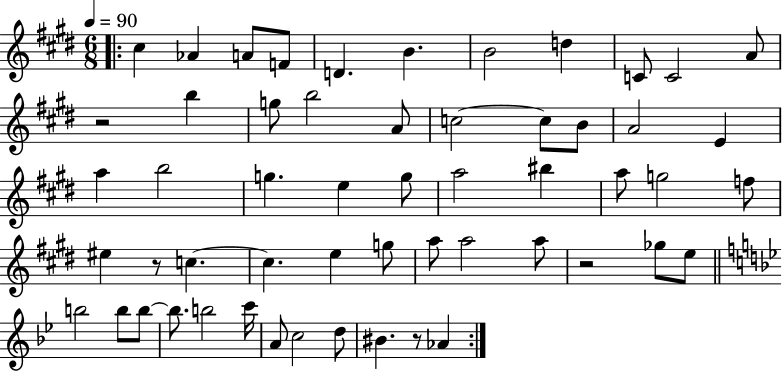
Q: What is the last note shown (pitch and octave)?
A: Ab4